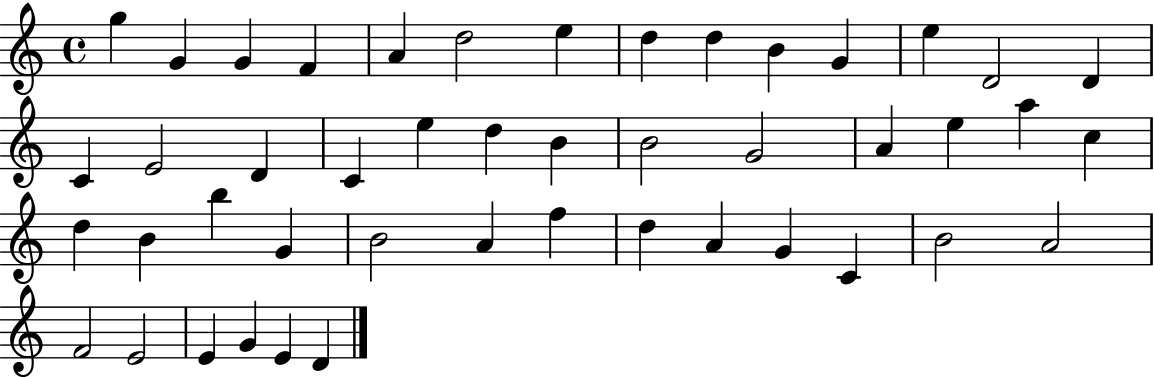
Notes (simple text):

G5/q G4/q G4/q F4/q A4/q D5/h E5/q D5/q D5/q B4/q G4/q E5/q D4/h D4/q C4/q E4/h D4/q C4/q E5/q D5/q B4/q B4/h G4/h A4/q E5/q A5/q C5/q D5/q B4/q B5/q G4/q B4/h A4/q F5/q D5/q A4/q G4/q C4/q B4/h A4/h F4/h E4/h E4/q G4/q E4/q D4/q